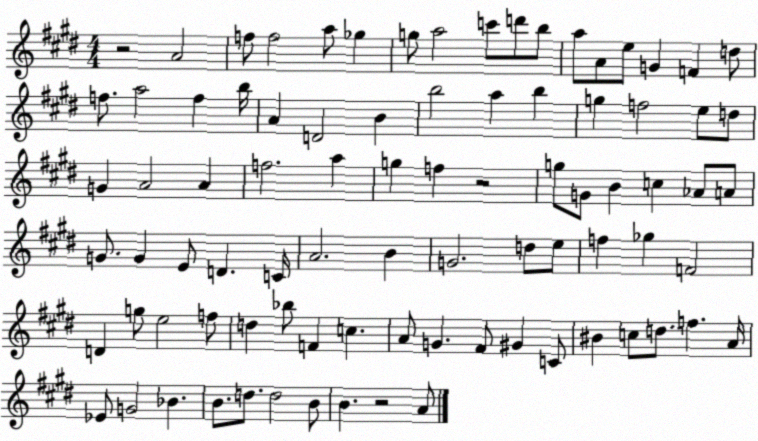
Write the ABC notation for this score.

X:1
T:
M:4/4
L:1/8
K:E
z4 A4 | =f =f4 a _g2 | =g a4 =c' =d' b | a A e =G2 =F2 =d |
=f3/2 a4 =f2 b/2 | A2 =D4 B2 | b4 a2 b2 | =g2 =f4 e =d |
=G2 A4 A2 | =f6 a2 | =g2 =f2 z4 | =g =G B2 =c2 _A =A |
=G3/2 =G2 E =D3 =C/2 | A6 B2 | =G6 =d e | =f2 _g2 =F4 |
=D2 =g e4 =f | =d2 _b =F2 =c3 | A =G3 F ^G2 =C | ^B2 =c =d3/2 =f3 A/2 |
_E =G4 _B3 | B3/2 =d3/2 =d4 B | B3 z4 A |]